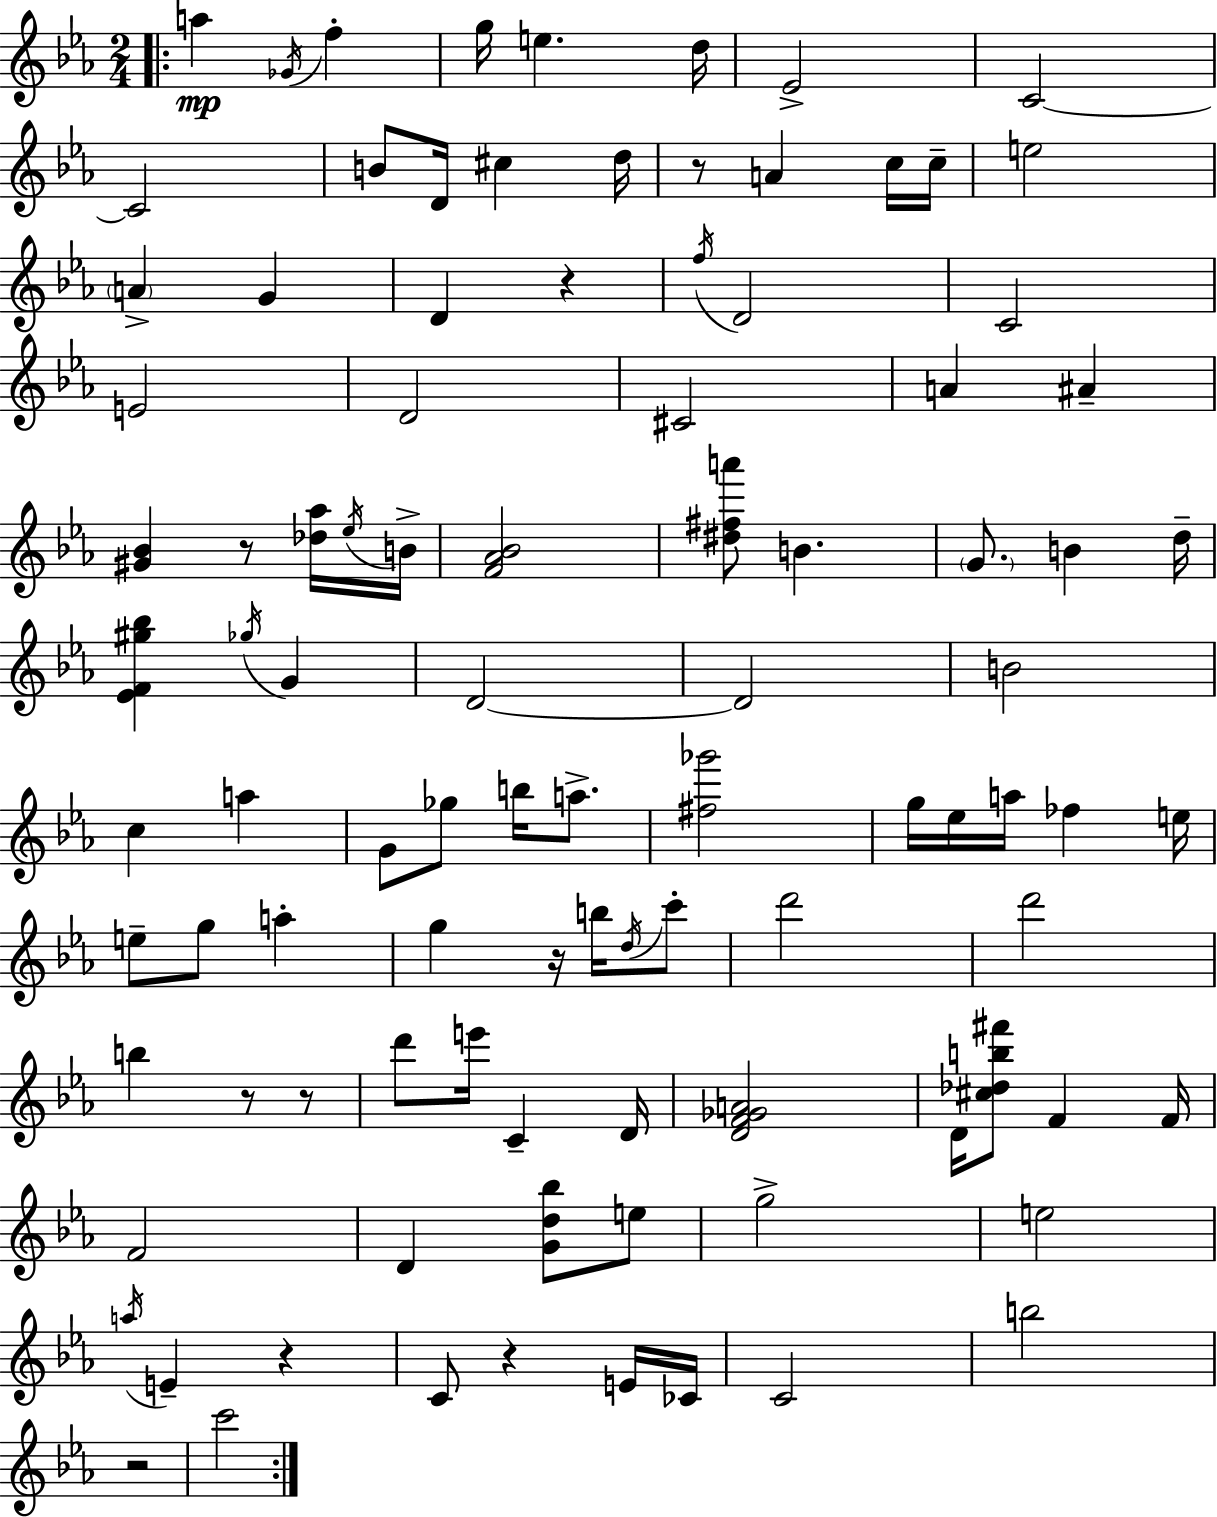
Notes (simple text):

A5/q {Gb4/s} F5/q G5/s E5/q. D5/s Eb4/h C4/h C4/h B4/e D4/s C#5/q D5/s R/e A4/q C5/s C5/s E5/h A4/q G4/q D4/q R/q {F5/s} D4/h C4/h E4/h D4/h C#4/h A4/q A#4/q [G#4,Bb4]/q R/e [Db5,Ab5]/s {Eb5/s} B4/s [F4,Ab4,Bb4]/h [D#5,F#5,A6]/e B4/q. G4/e. B4/q D5/s [Eb4,F4,G#5,Bb5]/q {Gb5/s} G4/q D4/h D4/h B4/h C5/q A5/q G4/e Gb5/e B5/s A5/e. [F#5,Gb6]/h G5/s Eb5/s A5/s Fb5/q E5/s E5/e G5/e A5/q G5/q R/s B5/s {D5/s} C6/e D6/h D6/h B5/q R/e R/e D6/e E6/s C4/q D4/s [D4,F4,Gb4,A4]/h D4/s [C#5,Db5,B5,F#6]/e F4/q F4/s F4/h D4/q [G4,D5,Bb5]/e E5/e G5/h E5/h {A5/s} E4/q R/q C4/e R/q E4/s Cb4/s C4/h B5/h R/h C6/h